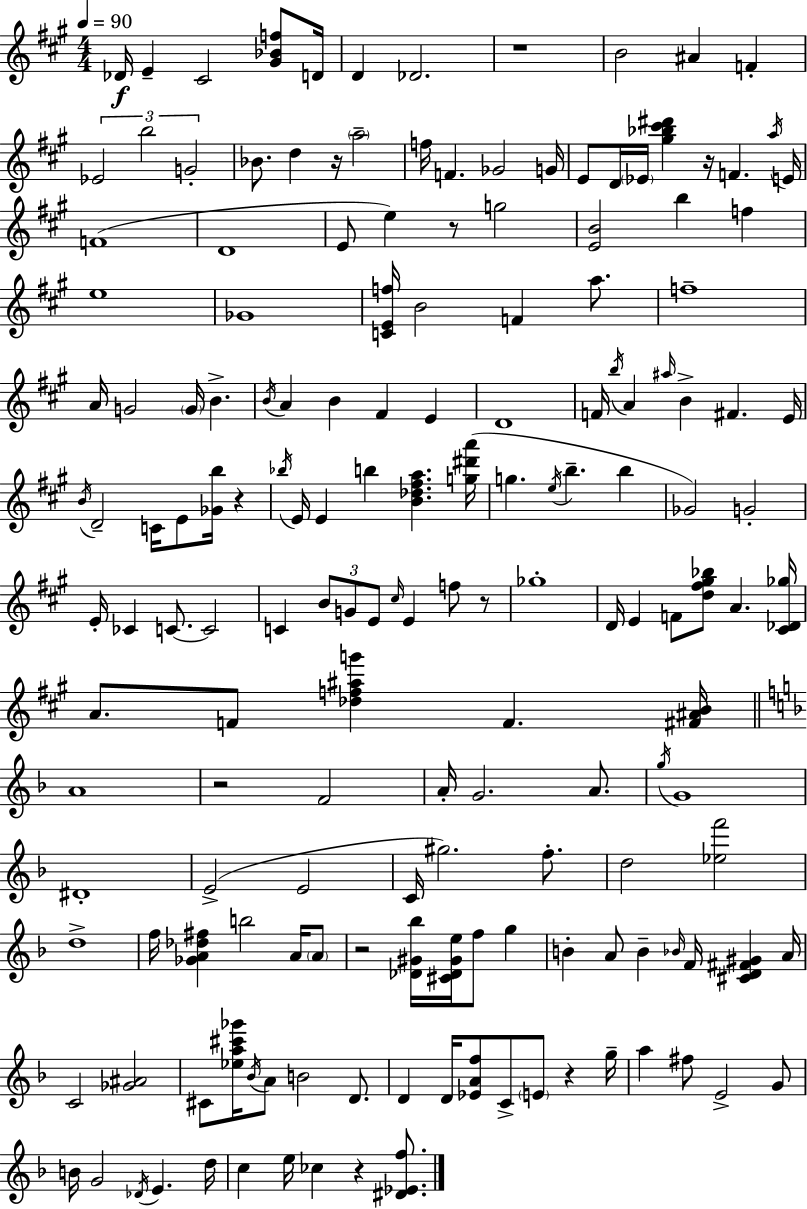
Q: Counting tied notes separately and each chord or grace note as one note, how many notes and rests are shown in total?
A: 168